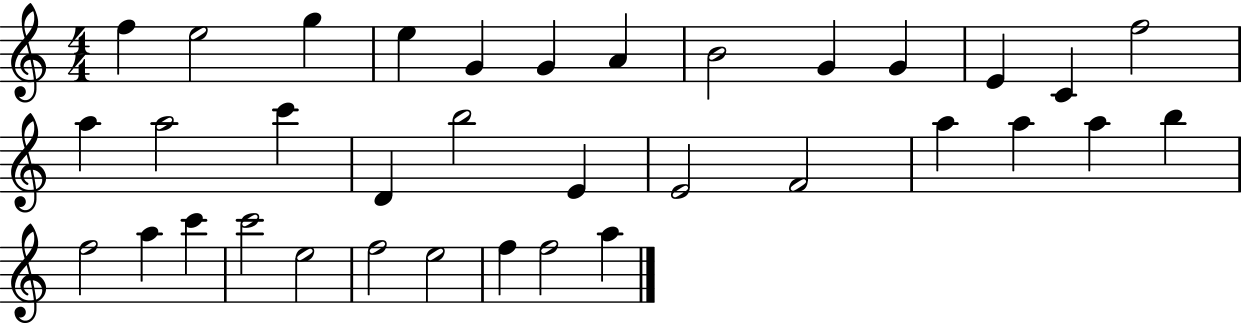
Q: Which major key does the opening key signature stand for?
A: C major